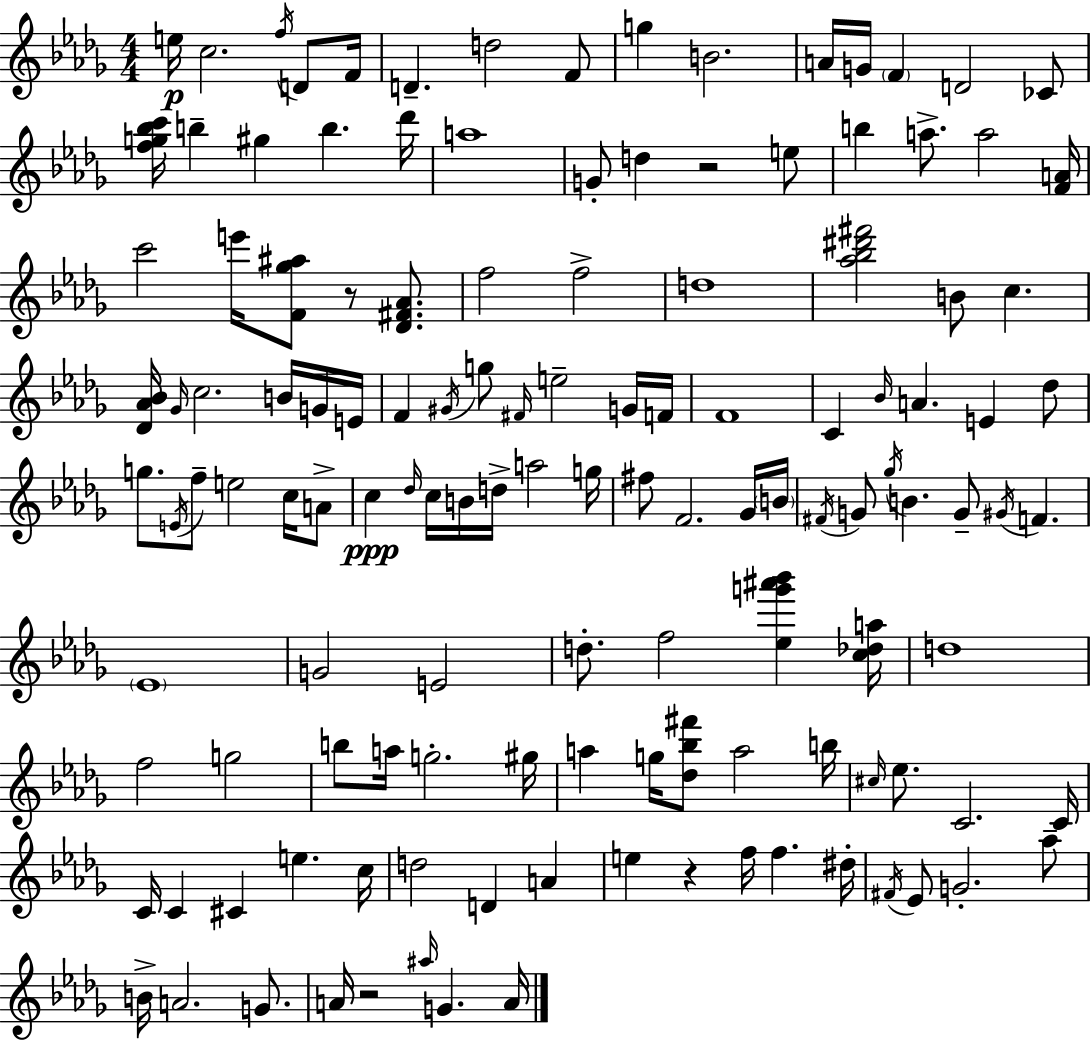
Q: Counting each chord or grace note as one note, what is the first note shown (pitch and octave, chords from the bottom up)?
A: E5